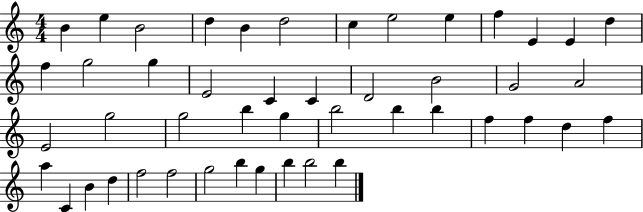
B4/q E5/q B4/h D5/q B4/q D5/h C5/q E5/h E5/q F5/q E4/q E4/q D5/q F5/q G5/h G5/q E4/h C4/q C4/q D4/h B4/h G4/h A4/h E4/h G5/h G5/h B5/q G5/q B5/h B5/q B5/q F5/q F5/q D5/q F5/q A5/q C4/q B4/q D5/q F5/h F5/h G5/h B5/q G5/q B5/q B5/h B5/q